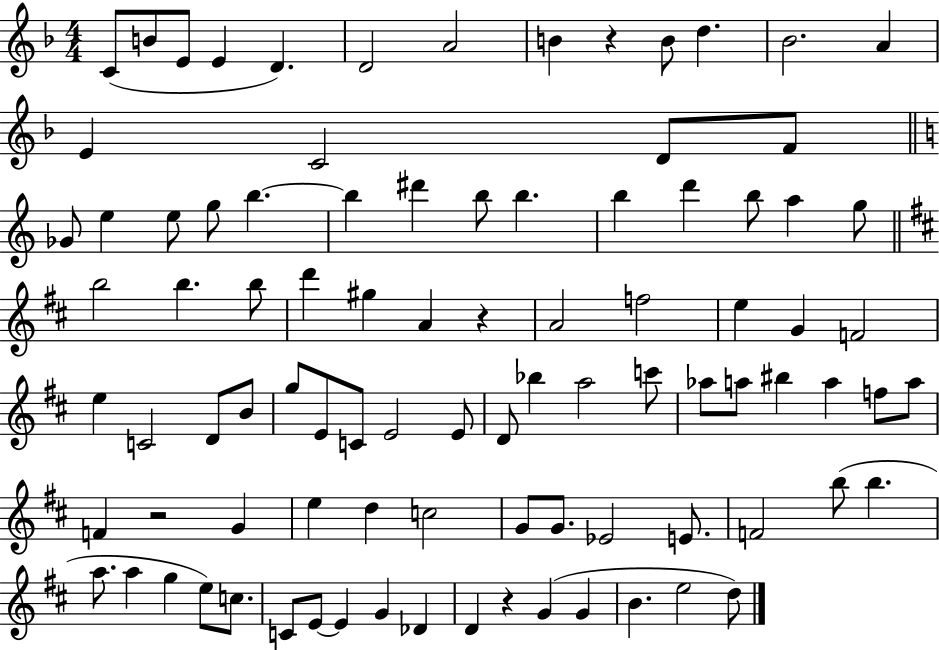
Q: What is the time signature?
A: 4/4